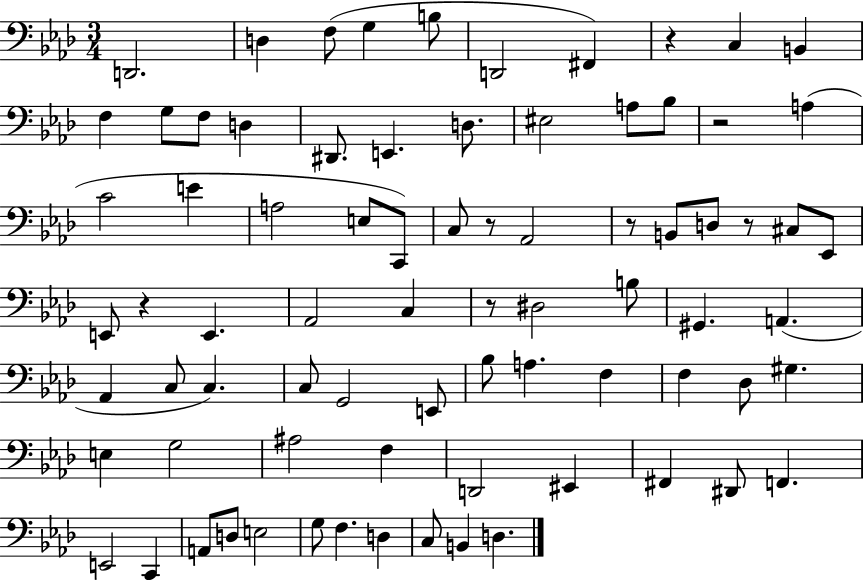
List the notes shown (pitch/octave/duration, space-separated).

D2/h. D3/q F3/e G3/q B3/e D2/h F#2/q R/q C3/q B2/q F3/q G3/e F3/e D3/q D#2/e. E2/q. D3/e. E#3/h A3/e Bb3/e R/h A3/q C4/h E4/q A3/h E3/e C2/e C3/e R/e Ab2/h R/e B2/e D3/e R/e C#3/e Eb2/e E2/e R/q E2/q. Ab2/h C3/q R/e D#3/h B3/e G#2/q. A2/q. Ab2/q C3/e C3/q. C3/e G2/h E2/e Bb3/e A3/q. F3/q F3/q Db3/e G#3/q. E3/q G3/h A#3/h F3/q D2/h E#2/q F#2/q D#2/e F2/q. E2/h C2/q A2/e D3/e E3/h G3/e F3/q. D3/q C3/e B2/q D3/q.